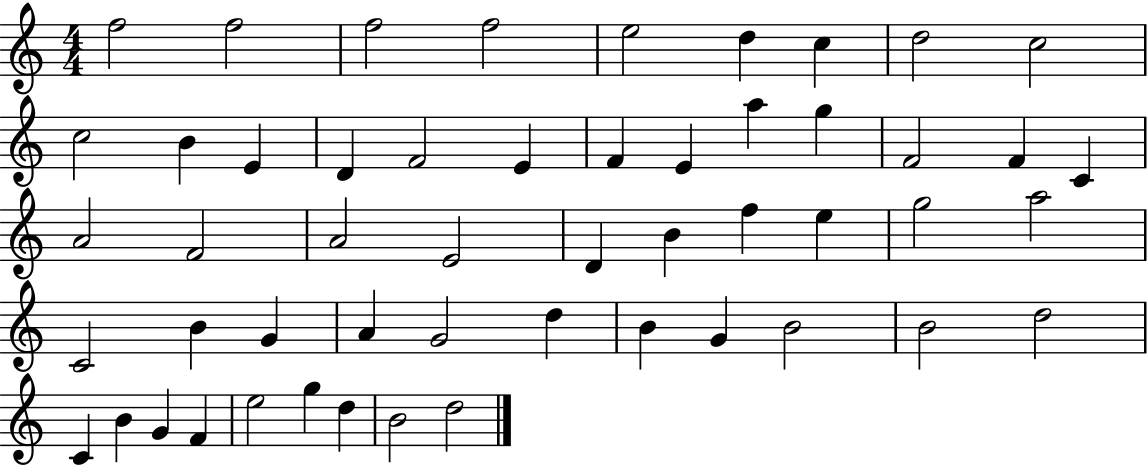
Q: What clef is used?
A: treble